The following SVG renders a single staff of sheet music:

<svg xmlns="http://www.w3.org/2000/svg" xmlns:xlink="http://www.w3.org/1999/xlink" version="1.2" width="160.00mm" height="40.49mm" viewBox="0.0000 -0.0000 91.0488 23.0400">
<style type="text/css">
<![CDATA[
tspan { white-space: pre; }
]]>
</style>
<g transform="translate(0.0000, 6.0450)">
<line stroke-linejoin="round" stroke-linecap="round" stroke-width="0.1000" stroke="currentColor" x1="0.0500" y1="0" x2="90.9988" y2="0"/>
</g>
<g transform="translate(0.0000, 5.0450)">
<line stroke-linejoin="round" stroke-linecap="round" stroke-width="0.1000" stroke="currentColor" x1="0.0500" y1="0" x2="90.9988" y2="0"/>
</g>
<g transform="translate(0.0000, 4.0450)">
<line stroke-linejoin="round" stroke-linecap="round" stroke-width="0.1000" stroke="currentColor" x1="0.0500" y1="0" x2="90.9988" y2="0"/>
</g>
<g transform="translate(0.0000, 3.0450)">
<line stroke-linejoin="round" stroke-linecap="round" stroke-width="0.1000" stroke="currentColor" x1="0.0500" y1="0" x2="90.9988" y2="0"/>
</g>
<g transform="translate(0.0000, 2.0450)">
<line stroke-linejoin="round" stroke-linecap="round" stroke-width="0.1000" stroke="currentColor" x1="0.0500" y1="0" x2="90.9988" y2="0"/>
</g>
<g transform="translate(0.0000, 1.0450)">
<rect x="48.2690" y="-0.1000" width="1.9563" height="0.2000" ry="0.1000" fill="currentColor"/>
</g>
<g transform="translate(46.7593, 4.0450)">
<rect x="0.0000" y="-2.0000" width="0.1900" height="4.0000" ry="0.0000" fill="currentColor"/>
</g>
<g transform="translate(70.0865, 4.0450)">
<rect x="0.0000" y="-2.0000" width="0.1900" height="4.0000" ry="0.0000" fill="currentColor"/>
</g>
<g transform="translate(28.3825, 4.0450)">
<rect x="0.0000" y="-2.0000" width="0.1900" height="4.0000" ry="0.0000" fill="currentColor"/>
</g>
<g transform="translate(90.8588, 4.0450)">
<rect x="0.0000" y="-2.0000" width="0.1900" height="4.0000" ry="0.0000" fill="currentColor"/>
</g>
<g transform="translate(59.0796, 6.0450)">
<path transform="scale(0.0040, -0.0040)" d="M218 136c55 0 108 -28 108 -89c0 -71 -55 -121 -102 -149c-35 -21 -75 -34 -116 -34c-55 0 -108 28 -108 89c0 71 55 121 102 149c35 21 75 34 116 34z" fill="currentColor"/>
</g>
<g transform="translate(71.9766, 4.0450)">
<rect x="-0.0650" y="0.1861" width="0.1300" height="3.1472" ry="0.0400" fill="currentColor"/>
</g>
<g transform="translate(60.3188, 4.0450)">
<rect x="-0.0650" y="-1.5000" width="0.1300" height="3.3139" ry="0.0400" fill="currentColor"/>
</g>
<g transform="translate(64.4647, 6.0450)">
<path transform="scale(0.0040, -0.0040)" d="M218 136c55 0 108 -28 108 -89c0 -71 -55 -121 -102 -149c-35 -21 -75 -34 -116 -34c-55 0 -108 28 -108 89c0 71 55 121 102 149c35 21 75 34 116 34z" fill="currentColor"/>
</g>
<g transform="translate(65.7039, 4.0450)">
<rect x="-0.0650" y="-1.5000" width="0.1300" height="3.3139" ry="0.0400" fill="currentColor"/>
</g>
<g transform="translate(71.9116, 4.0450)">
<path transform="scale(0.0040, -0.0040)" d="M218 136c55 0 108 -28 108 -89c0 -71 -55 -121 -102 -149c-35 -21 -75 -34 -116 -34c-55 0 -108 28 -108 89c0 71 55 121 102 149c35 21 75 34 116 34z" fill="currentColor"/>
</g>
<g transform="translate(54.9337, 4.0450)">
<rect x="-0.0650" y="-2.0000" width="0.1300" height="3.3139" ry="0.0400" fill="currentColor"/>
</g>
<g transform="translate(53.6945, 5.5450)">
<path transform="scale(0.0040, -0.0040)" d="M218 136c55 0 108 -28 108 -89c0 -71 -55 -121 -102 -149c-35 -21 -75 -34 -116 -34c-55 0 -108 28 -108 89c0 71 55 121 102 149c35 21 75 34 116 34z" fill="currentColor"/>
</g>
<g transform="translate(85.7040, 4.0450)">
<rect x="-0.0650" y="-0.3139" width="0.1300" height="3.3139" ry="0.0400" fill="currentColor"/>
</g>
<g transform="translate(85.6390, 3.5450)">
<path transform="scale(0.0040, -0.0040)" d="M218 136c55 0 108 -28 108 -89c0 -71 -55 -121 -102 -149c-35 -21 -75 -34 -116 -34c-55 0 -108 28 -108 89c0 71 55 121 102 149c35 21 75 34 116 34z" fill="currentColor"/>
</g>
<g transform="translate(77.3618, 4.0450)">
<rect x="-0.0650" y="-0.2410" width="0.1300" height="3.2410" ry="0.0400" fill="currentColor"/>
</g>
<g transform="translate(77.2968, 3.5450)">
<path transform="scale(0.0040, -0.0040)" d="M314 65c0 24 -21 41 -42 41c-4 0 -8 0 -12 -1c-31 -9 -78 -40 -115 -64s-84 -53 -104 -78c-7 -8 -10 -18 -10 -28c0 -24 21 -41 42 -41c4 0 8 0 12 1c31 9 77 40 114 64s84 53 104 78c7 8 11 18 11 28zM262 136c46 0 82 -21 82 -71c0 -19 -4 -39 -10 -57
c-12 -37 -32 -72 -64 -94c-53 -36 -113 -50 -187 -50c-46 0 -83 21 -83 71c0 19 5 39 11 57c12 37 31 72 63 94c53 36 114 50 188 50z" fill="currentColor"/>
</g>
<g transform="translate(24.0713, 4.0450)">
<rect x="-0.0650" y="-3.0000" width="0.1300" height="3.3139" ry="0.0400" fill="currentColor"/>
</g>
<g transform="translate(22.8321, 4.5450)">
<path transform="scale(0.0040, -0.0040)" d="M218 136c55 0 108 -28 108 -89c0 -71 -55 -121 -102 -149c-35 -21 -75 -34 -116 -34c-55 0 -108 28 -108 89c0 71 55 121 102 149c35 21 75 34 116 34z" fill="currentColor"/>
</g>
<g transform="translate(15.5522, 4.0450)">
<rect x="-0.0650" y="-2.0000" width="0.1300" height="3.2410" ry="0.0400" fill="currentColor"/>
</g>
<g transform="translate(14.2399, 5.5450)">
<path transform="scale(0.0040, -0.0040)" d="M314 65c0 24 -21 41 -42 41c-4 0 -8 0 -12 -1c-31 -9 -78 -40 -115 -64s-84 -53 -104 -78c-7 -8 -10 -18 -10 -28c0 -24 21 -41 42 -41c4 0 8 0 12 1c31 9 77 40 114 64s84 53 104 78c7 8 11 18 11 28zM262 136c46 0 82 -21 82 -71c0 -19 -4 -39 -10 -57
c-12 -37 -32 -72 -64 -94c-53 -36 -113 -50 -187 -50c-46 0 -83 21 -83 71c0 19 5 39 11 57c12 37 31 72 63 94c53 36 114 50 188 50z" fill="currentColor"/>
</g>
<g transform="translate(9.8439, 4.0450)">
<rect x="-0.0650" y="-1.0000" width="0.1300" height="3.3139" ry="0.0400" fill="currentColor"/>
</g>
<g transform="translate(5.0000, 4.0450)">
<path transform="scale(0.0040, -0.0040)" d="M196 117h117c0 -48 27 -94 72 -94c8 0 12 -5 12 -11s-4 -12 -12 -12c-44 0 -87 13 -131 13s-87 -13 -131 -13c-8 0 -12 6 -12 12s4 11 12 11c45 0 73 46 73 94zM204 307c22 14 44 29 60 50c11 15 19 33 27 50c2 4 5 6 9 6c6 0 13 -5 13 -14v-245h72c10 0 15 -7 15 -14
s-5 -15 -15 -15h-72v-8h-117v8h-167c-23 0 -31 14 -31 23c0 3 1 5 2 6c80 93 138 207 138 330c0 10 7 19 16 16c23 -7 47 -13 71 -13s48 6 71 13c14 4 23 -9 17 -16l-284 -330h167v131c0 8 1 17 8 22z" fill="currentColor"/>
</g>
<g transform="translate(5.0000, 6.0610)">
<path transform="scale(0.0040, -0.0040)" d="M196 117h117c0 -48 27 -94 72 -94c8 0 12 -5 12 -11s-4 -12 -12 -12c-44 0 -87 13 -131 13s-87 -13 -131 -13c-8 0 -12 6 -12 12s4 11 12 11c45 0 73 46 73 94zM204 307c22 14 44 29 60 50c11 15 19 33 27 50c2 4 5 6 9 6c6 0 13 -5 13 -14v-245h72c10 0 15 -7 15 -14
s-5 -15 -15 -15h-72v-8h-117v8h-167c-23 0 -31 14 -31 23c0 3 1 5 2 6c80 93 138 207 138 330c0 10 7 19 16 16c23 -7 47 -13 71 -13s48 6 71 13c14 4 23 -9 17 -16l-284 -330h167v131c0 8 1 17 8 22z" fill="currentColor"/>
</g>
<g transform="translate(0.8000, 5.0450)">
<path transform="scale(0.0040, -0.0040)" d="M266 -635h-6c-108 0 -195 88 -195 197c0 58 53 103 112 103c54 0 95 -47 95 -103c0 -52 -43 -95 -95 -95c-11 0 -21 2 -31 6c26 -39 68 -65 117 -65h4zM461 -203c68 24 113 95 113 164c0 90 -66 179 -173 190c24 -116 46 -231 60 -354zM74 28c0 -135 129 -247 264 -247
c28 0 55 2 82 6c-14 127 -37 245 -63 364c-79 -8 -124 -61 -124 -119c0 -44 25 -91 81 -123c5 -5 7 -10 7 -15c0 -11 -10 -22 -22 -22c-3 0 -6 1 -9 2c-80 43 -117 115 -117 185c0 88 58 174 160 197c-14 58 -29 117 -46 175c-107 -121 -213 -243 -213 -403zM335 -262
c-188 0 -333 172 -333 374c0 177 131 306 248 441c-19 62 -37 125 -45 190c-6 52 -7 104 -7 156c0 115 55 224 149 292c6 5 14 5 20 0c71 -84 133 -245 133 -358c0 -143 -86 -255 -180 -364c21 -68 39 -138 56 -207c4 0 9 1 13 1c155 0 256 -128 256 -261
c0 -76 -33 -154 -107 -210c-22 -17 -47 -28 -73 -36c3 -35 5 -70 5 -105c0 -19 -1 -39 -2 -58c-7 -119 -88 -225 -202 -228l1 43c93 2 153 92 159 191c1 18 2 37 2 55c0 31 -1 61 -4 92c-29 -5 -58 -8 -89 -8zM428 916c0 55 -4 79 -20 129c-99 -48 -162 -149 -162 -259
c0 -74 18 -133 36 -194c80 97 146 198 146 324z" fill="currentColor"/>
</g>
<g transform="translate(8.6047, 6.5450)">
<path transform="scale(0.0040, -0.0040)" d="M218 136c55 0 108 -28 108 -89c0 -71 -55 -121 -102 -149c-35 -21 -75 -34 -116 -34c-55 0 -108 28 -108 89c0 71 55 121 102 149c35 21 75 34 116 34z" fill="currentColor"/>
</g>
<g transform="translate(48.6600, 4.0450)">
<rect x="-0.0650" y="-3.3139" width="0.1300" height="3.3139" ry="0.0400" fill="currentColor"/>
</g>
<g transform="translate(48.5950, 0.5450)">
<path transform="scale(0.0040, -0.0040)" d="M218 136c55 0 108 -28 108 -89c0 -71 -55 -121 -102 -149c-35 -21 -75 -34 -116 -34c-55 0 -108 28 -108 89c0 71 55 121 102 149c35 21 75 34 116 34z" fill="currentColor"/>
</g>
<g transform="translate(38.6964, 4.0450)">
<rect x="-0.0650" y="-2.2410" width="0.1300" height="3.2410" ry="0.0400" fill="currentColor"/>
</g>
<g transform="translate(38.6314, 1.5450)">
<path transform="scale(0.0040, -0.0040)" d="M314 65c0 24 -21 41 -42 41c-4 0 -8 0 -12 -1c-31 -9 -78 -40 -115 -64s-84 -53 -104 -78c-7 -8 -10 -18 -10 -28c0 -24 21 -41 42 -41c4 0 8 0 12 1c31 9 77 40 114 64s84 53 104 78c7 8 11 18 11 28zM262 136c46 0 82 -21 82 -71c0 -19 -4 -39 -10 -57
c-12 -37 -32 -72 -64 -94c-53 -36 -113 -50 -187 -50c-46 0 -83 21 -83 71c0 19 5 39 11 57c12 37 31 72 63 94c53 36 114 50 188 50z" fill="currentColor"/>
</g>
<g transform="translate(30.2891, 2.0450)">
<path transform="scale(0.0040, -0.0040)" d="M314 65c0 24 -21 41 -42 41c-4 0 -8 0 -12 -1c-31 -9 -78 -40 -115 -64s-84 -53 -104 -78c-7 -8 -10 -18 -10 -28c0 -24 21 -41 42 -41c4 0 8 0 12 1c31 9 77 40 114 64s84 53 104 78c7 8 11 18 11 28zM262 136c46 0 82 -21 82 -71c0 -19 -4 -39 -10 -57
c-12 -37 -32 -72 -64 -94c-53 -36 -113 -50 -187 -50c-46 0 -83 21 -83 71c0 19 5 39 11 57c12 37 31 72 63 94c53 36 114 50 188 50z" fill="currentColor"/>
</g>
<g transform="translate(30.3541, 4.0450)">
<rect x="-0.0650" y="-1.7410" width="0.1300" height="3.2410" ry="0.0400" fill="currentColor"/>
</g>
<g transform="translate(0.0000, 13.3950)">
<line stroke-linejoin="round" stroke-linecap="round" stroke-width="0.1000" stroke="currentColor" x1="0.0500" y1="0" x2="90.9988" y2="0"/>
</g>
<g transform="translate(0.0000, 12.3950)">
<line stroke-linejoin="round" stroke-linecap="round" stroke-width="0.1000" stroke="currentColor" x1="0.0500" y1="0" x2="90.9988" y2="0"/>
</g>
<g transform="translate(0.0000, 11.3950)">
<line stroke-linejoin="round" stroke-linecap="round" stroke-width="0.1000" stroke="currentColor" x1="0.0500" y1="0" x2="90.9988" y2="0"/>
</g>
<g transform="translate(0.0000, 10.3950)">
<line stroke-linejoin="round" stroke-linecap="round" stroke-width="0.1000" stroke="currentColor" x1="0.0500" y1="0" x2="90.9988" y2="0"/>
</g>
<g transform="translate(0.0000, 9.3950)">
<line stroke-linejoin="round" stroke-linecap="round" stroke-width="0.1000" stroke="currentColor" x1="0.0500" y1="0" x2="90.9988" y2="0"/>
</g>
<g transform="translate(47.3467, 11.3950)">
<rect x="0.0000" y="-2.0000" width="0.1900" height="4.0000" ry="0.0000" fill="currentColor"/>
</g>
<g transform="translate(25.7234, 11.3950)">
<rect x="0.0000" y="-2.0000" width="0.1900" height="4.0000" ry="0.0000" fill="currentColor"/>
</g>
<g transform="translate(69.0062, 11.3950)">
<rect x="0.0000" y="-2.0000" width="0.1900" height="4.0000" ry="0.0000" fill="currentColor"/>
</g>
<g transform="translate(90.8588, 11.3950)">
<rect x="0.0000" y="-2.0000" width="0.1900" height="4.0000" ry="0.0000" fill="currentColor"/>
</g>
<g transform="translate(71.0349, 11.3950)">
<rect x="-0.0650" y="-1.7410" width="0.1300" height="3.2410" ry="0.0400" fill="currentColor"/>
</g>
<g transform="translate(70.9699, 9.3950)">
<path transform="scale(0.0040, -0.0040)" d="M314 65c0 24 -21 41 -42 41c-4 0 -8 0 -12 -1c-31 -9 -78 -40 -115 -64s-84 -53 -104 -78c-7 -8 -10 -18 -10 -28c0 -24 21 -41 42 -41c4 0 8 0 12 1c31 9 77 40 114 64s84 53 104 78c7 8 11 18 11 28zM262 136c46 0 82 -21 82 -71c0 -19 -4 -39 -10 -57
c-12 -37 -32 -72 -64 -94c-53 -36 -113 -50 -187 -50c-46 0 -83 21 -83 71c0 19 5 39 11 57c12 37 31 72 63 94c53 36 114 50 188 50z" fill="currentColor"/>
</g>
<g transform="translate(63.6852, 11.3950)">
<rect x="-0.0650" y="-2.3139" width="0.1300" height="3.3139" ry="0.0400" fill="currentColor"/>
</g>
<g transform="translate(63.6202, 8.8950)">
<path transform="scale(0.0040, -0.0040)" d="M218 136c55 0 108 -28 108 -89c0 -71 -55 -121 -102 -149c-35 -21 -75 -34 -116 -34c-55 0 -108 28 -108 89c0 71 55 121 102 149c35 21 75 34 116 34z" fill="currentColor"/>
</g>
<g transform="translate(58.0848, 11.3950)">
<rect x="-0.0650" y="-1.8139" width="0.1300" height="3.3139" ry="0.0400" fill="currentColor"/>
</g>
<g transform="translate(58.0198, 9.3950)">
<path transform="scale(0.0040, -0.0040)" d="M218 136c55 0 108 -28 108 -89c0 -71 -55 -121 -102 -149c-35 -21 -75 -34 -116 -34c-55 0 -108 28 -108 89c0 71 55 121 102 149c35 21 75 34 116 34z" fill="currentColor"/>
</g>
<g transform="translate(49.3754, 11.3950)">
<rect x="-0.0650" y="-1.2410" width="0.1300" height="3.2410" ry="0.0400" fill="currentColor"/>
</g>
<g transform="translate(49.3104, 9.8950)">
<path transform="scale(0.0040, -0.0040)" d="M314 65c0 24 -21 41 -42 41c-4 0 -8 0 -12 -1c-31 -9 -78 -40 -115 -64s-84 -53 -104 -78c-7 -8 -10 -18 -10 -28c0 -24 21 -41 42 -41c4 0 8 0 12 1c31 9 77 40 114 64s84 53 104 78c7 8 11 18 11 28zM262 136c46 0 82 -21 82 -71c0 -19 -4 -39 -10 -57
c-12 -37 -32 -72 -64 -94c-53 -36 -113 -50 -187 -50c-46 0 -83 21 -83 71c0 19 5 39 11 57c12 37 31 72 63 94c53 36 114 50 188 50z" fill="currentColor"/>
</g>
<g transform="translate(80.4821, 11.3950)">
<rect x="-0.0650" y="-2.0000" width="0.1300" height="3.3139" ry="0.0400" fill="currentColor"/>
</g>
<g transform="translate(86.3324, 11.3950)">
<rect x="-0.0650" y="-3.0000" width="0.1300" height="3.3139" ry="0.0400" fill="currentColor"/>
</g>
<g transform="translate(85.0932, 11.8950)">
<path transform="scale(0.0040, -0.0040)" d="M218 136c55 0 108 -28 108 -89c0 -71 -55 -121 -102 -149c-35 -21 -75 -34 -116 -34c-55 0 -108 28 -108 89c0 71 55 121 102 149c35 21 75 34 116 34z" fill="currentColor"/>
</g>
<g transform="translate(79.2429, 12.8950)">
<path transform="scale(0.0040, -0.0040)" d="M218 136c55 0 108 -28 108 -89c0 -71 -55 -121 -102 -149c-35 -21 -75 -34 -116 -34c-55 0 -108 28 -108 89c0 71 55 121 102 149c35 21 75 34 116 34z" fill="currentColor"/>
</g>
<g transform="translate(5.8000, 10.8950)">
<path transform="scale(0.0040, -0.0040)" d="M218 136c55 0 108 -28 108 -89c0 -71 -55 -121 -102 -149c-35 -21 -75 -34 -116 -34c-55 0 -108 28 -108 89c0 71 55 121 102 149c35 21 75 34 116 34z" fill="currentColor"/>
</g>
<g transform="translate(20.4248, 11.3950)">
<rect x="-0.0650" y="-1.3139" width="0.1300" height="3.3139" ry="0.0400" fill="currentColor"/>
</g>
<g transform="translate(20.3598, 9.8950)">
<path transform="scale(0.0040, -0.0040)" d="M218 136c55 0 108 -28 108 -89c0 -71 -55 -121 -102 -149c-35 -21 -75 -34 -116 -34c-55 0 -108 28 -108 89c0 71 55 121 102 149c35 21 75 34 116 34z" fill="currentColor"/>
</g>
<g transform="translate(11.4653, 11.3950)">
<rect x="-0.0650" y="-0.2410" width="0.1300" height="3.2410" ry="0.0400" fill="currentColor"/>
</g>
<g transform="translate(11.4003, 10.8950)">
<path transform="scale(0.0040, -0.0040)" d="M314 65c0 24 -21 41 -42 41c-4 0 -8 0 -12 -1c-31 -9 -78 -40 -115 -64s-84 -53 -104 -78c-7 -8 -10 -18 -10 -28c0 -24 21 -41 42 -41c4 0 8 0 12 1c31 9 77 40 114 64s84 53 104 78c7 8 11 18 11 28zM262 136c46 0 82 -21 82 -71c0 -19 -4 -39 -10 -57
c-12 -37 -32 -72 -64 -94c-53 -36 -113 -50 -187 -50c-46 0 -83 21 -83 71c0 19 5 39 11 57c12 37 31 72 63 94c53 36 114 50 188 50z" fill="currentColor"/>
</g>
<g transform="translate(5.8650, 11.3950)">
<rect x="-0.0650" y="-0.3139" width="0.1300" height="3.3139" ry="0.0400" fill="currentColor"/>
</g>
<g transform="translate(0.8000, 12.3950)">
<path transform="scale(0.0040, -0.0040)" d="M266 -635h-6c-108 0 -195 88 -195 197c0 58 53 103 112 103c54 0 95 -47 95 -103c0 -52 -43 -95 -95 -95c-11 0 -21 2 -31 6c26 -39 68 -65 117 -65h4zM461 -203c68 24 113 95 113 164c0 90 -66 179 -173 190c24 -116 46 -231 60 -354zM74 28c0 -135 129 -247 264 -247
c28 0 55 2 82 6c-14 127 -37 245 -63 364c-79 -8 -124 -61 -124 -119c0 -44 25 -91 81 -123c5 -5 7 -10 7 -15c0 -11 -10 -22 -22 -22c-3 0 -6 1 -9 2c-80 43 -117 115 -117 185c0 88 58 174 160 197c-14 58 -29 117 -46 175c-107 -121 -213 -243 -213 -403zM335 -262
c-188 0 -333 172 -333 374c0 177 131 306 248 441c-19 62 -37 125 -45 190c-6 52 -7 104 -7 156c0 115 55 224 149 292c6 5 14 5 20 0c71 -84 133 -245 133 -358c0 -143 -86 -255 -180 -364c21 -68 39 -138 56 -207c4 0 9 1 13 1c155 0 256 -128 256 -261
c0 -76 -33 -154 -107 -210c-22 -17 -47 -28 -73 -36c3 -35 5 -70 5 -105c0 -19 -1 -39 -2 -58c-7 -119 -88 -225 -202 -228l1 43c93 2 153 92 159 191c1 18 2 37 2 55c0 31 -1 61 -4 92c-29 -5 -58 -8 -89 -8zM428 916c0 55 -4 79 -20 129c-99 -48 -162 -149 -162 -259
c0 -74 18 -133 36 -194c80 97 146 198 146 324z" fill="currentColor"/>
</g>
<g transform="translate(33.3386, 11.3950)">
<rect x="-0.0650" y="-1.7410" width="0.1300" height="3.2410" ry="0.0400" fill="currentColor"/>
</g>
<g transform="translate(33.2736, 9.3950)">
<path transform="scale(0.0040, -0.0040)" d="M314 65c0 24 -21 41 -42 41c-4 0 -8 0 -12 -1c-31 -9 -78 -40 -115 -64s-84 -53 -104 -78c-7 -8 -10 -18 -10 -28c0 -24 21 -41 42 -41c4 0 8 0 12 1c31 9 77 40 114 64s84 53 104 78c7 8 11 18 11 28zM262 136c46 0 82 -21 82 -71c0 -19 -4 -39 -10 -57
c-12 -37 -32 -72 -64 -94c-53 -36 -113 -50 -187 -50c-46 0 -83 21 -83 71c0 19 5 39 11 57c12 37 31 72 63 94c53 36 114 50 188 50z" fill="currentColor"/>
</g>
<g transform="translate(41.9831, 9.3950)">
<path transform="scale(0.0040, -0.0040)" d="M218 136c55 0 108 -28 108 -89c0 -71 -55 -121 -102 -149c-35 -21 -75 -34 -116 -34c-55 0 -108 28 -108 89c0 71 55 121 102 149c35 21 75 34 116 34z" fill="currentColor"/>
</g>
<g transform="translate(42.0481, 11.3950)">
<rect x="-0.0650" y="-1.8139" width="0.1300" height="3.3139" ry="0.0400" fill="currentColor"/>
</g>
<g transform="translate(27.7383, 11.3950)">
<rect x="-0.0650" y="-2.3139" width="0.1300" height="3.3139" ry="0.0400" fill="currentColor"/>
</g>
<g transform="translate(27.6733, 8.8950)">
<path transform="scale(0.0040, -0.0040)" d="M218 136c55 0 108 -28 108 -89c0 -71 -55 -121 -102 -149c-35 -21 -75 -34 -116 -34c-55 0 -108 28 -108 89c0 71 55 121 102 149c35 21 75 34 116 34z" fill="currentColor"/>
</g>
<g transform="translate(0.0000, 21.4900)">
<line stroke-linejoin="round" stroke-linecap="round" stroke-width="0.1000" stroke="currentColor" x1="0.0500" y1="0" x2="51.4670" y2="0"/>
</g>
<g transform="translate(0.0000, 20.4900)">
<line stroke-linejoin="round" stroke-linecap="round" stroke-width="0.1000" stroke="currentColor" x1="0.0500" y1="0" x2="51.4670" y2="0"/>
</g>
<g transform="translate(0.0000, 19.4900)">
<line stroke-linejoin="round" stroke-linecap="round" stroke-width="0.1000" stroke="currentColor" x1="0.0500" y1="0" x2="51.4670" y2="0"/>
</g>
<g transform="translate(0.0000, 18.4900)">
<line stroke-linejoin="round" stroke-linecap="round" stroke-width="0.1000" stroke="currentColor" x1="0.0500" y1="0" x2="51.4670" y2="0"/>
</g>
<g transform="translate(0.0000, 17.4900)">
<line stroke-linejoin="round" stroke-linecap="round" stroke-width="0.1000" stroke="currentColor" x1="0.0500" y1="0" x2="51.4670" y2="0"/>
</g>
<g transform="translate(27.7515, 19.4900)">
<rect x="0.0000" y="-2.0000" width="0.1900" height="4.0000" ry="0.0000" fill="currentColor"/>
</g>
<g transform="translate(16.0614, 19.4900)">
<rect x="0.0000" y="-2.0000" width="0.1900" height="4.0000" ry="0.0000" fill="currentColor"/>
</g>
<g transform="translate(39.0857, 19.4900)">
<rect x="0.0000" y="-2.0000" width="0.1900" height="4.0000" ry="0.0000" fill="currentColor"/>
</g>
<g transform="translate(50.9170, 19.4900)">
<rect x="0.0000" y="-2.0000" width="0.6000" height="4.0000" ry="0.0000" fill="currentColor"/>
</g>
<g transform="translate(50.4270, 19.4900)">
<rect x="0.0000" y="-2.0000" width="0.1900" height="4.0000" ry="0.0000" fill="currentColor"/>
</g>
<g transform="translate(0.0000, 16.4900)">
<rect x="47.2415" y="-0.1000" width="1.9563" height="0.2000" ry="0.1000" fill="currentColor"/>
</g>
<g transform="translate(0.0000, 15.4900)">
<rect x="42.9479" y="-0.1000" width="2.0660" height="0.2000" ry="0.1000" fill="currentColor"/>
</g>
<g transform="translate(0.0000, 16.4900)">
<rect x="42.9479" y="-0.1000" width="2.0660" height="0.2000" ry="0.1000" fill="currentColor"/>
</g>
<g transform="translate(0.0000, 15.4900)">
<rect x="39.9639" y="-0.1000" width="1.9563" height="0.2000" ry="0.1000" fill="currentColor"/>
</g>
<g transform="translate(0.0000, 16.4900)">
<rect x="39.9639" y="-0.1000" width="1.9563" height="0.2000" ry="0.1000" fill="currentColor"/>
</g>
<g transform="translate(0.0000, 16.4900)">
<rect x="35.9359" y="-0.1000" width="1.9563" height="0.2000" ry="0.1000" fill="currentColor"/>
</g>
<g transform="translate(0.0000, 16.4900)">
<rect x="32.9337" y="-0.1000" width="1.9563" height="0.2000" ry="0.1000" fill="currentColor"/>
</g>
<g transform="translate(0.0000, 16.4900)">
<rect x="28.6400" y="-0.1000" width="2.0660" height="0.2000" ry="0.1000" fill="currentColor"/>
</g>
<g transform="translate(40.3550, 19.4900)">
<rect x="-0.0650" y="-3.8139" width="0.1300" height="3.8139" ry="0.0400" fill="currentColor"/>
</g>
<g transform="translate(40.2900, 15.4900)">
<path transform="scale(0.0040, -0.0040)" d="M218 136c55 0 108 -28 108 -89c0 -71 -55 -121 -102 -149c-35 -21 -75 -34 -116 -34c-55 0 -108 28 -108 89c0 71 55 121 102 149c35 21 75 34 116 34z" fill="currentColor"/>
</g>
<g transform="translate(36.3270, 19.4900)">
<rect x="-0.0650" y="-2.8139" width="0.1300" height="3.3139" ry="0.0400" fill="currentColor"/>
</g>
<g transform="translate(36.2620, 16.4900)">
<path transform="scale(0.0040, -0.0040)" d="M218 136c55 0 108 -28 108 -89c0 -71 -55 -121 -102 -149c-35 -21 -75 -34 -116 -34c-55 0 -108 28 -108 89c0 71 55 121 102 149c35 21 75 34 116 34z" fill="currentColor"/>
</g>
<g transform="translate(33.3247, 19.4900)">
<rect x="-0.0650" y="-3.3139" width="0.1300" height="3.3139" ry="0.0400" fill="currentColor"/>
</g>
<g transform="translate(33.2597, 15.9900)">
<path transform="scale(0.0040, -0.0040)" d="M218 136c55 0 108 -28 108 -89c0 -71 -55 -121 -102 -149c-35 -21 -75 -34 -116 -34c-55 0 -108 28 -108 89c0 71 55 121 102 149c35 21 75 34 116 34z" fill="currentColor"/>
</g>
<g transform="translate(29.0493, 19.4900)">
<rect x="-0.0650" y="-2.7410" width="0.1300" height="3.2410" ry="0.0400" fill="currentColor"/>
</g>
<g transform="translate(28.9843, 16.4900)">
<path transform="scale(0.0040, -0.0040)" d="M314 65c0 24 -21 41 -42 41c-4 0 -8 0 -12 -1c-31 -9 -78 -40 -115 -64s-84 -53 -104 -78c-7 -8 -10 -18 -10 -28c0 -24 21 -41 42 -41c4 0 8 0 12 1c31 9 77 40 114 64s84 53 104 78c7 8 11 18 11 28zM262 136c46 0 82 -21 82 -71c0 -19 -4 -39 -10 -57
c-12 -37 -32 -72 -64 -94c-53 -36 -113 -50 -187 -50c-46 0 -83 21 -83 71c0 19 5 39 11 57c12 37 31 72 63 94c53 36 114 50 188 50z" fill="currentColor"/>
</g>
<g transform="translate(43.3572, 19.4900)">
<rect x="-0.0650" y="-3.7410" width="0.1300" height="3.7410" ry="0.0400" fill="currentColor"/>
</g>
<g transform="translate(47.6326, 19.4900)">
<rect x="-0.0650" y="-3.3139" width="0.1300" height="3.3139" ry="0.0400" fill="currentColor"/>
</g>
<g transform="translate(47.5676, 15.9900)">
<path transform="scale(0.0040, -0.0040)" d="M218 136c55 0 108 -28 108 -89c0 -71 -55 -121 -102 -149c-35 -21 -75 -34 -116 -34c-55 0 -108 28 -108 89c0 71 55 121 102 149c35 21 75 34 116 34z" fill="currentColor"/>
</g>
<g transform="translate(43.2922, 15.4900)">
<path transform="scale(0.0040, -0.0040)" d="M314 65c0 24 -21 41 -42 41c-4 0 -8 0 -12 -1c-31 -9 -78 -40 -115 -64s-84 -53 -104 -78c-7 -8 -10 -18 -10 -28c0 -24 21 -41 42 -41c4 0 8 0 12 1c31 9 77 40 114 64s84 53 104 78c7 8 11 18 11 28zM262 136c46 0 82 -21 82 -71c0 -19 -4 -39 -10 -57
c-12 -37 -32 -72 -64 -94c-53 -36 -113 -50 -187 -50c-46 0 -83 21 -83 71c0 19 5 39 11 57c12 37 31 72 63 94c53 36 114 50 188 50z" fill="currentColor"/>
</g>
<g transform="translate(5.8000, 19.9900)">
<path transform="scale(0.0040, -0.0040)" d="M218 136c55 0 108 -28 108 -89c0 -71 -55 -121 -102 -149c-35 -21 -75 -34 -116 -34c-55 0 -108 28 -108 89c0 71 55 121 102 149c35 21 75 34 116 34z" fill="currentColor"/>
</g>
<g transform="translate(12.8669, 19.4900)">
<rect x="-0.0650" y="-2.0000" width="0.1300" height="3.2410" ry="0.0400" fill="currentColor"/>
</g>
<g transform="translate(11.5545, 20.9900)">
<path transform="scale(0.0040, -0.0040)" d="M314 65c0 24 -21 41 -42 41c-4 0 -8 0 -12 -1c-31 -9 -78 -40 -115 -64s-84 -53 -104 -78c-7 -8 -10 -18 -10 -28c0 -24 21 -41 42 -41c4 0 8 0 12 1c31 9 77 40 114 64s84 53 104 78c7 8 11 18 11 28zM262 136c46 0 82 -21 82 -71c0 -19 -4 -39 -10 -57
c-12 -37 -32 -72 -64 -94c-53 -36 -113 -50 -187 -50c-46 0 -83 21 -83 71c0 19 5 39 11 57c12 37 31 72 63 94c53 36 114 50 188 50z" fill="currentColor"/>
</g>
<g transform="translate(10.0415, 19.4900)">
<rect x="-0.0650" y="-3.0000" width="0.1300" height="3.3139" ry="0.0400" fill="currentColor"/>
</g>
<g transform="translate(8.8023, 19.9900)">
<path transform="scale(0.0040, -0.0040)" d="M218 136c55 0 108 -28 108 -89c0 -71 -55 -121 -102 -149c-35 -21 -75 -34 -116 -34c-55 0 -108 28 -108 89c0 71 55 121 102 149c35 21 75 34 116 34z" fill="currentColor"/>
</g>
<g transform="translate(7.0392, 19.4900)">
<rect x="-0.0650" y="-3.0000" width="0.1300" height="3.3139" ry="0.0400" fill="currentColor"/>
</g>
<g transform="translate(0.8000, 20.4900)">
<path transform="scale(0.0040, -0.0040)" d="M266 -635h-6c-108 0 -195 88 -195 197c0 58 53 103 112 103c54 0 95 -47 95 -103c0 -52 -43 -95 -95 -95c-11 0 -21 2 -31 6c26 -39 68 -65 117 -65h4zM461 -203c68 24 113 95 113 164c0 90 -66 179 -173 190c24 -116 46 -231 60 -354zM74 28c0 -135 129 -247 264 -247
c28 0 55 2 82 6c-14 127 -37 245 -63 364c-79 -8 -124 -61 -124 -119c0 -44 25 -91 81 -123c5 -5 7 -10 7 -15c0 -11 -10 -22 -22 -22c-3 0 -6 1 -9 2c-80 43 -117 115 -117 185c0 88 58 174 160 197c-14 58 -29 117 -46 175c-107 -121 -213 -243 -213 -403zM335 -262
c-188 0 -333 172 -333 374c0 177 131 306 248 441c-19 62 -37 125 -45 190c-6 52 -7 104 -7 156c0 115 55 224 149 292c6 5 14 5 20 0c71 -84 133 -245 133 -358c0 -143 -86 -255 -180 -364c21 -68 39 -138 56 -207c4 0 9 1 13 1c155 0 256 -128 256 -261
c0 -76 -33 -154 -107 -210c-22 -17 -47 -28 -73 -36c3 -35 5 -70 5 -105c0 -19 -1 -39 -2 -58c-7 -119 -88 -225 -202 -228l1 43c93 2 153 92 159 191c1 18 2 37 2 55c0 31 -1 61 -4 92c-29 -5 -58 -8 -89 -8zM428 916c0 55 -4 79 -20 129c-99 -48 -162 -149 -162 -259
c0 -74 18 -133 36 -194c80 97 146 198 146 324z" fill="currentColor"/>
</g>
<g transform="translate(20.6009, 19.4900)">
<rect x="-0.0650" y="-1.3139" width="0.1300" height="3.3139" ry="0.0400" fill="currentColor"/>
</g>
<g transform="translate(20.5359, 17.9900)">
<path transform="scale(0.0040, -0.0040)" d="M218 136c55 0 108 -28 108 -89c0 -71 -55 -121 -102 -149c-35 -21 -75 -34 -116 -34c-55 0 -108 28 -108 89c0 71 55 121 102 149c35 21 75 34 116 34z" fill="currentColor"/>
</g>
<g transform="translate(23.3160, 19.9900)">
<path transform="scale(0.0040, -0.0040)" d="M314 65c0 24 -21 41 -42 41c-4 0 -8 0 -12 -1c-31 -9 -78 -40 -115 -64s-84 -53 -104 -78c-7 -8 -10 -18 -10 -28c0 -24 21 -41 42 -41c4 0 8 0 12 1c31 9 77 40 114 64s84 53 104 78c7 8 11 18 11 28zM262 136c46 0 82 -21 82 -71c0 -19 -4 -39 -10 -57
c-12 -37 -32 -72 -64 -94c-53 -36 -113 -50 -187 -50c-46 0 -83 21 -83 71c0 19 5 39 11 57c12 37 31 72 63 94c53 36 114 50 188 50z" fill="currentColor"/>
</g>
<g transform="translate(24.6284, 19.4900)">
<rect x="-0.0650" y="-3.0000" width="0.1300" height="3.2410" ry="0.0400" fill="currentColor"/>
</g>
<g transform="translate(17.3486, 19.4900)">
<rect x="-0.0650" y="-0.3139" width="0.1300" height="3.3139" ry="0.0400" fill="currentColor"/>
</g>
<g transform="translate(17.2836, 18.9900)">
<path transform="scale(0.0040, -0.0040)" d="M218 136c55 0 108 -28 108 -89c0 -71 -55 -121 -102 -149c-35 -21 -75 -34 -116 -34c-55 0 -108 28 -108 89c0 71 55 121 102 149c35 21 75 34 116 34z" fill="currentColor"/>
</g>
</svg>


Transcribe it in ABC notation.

X:1
T:
M:4/4
L:1/8
K:C
D2 F4 A2 | f4 g4 | b2 F2 E2 E2 | B2 c4 c2 |
c2 c4 e2 | g2 f4 f2 | e4 f2 g2 | f4 F2 A2 |
A2 A2 F4 | c2 e2 A4 | a4 b2 a2 | c'2 c'4 b2 |]